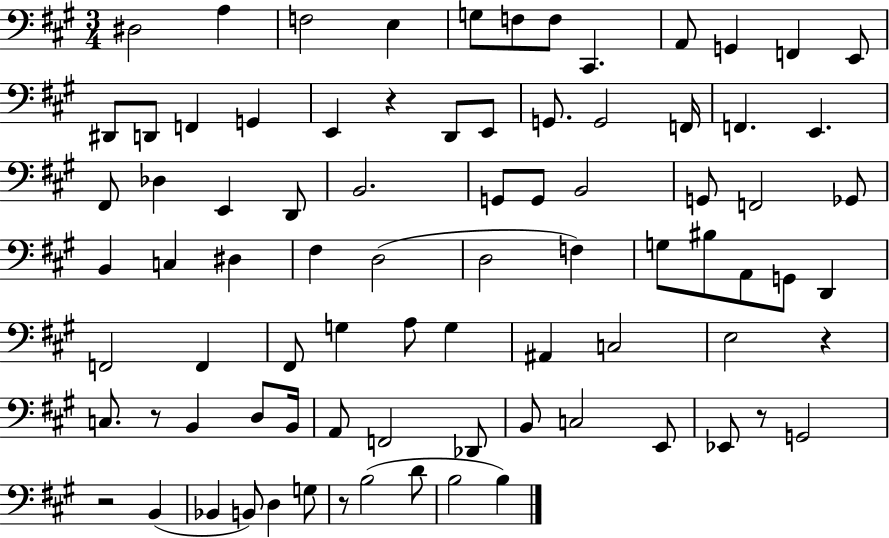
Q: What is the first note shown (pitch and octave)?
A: D#3